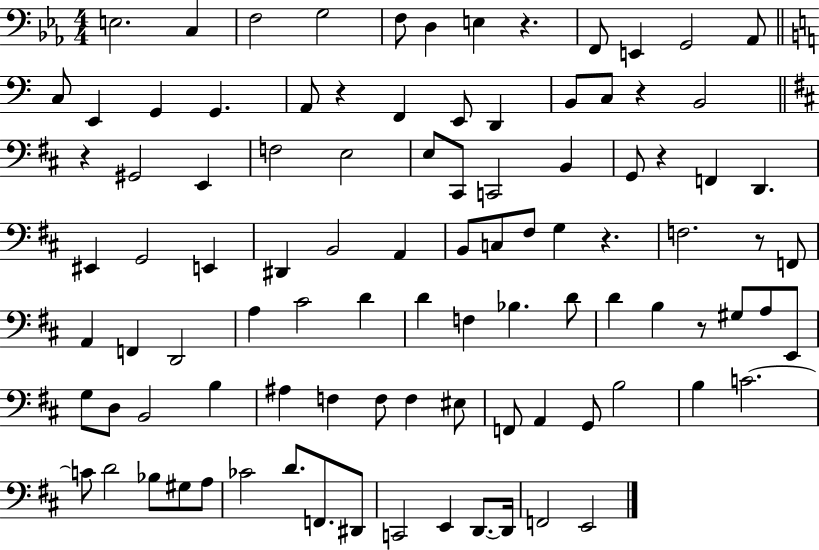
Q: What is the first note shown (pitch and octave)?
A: E3